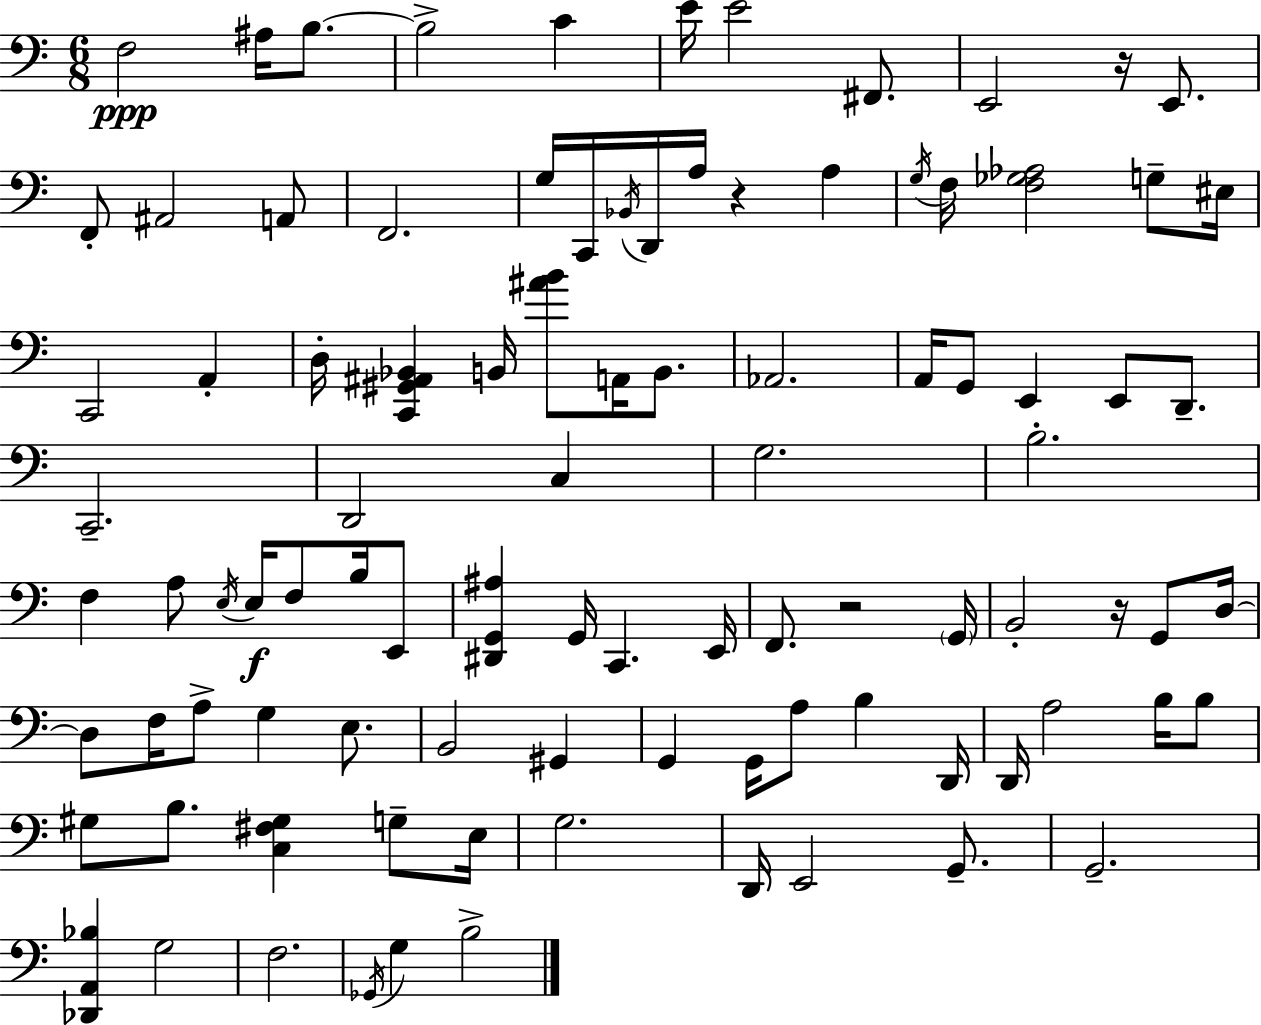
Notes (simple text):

F3/h A#3/s B3/e. B3/h C4/q E4/s E4/h F#2/e. E2/h R/s E2/e. F2/e A#2/h A2/e F2/h. G3/s C2/s {Bb2/s} D2/s A3/s R/q A3/q {G3/s} F3/s [F3,Gb3,Ab3]/h G3/e E#3/s C2/h A2/q D3/s [C2,G#2,A#2,Bb2]/q B2/s [A#4,B4]/e A2/s B2/e. Ab2/h. A2/s G2/e E2/q E2/e D2/e. C2/h. D2/h C3/q G3/h. B3/h. F3/q A3/e {E3/s} E3/s F3/e B3/s E2/e [D#2,G2,A#3]/q G2/s C2/q. E2/s F2/e. R/h G2/s B2/h R/s G2/e D3/s D3/e F3/s A3/e G3/q E3/e. B2/h G#2/q G2/q G2/s A3/e B3/q D2/s D2/s A3/h B3/s B3/e G#3/e B3/e. [C3,F#3,G#3]/q G3/e E3/s G3/h. D2/s E2/h G2/e. G2/h. [Db2,A2,Bb3]/q G3/h F3/h. {Gb2/s} G3/q B3/h